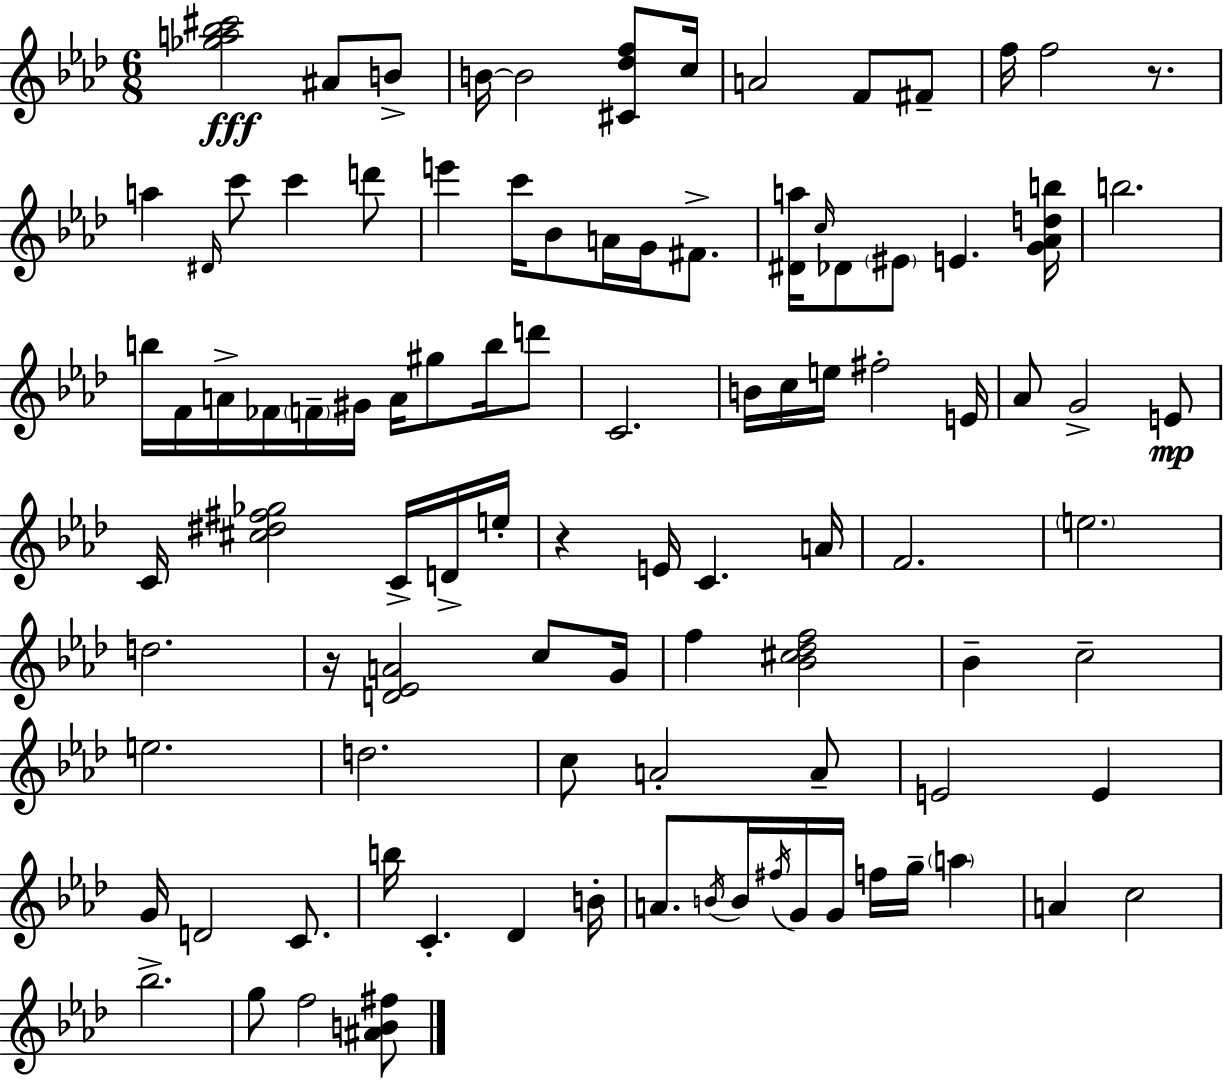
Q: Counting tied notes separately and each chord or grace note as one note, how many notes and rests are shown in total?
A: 99